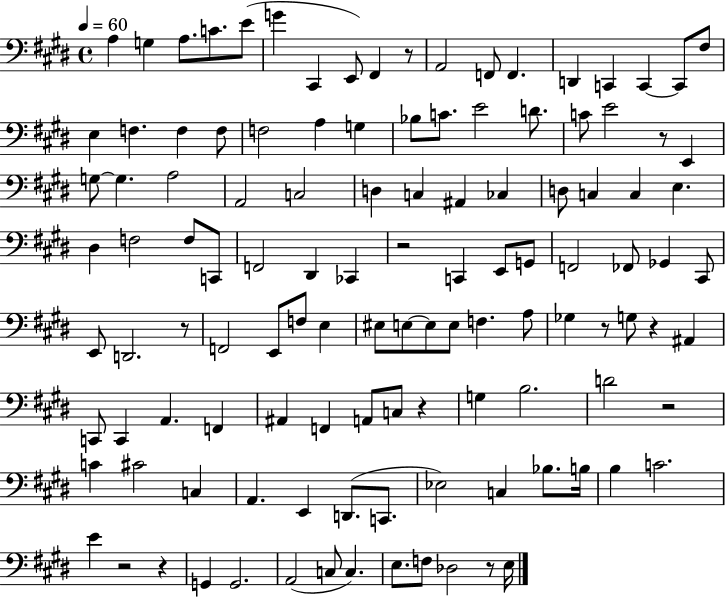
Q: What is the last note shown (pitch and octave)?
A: E3